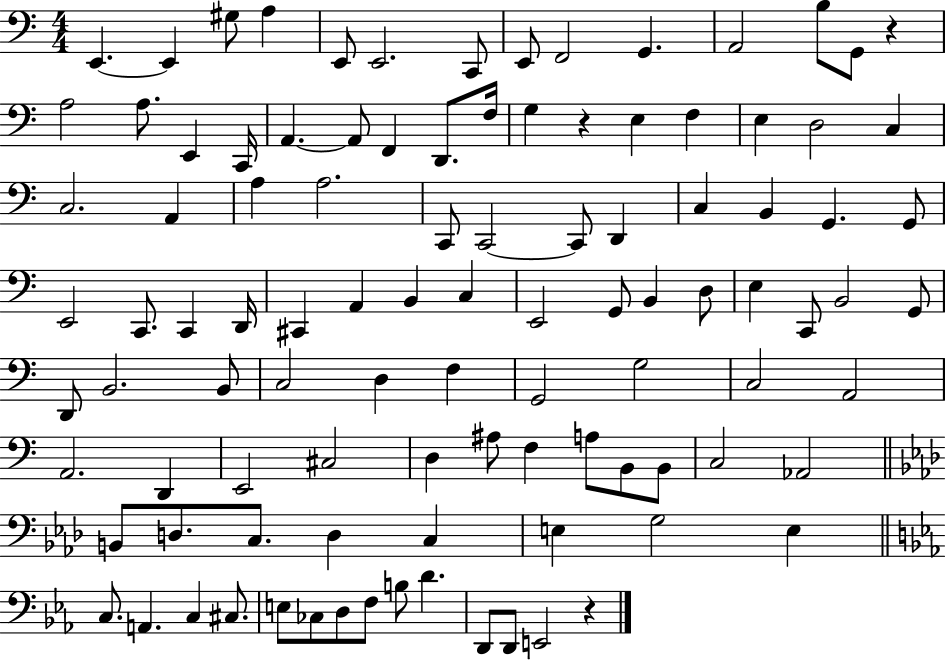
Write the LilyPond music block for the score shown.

{
  \clef bass
  \numericTimeSignature
  \time 4/4
  \key c \major
  e,4.~ e,4 gis8 a4 | e,8 e,2. c,8 | e,8 f,2 g,4. | a,2 b8 g,8 r4 | \break a2 a8. e,4 c,16 | a,4.~ a,8 f,4 d,8. f16 | g4 r4 e4 f4 | e4 d2 c4 | \break c2. a,4 | a4 a2. | c,8 c,2~ c,8 d,4 | c4 b,4 g,4. g,8 | \break e,2 c,8. c,4 d,16 | cis,4 a,4 b,4 c4 | e,2 g,8 b,4 d8 | e4 c,8 b,2 g,8 | \break d,8 b,2. b,8 | c2 d4 f4 | g,2 g2 | c2 a,2 | \break a,2. d,4 | e,2 cis2 | d4 ais8 f4 a8 b,8 b,8 | c2 aes,2 | \break \bar "||" \break \key aes \major b,8 d8. c8. d4 c4 | e4 g2 e4 | \bar "||" \break \key ees \major c8. a,4. c4 cis8. | e8 ces8 d8 f8 b8 d'4. | d,8 d,8 e,2 r4 | \bar "|."
}